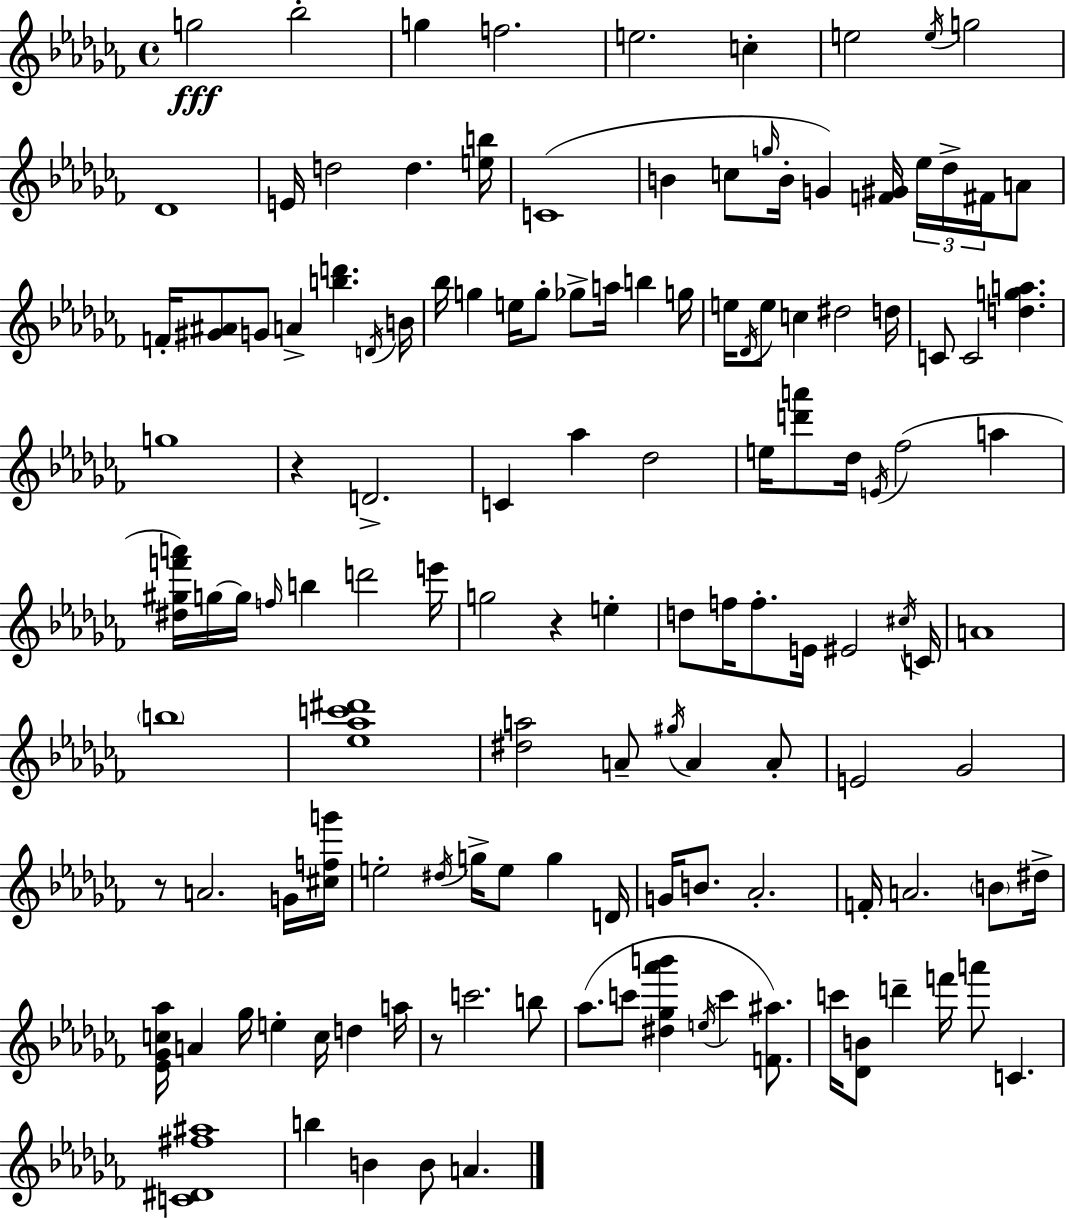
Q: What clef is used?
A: treble